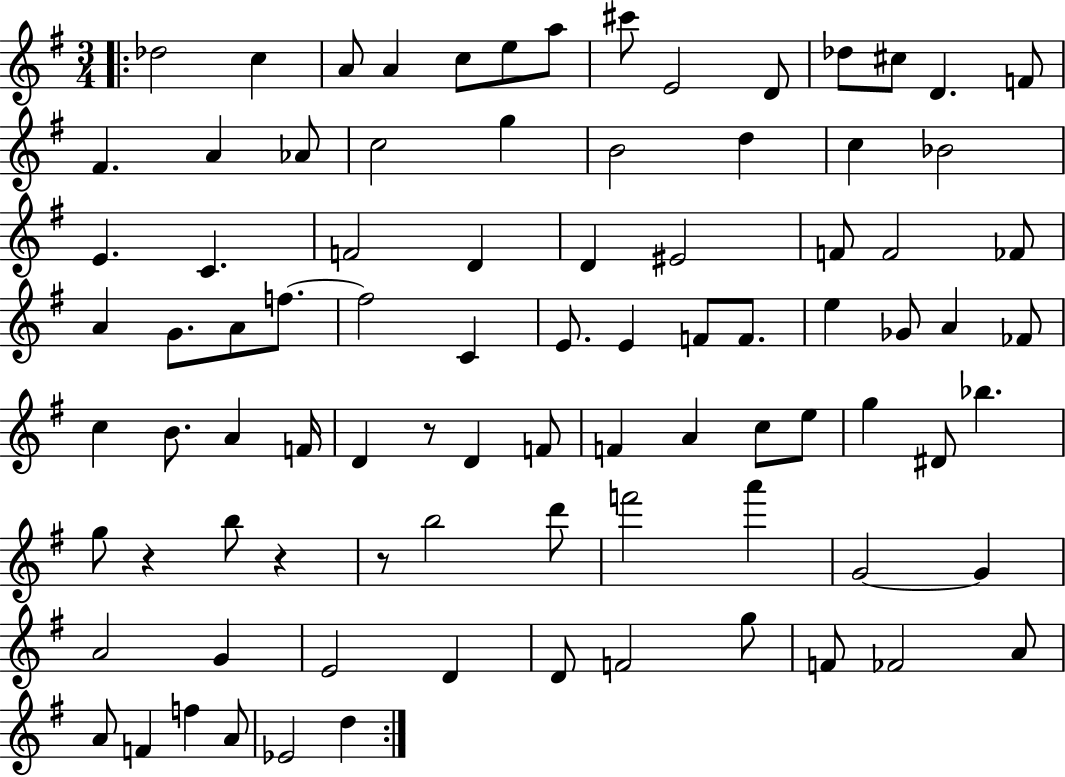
Db5/h C5/q A4/e A4/q C5/e E5/e A5/e C#6/e E4/h D4/e Db5/e C#5/e D4/q. F4/e F#4/q. A4/q Ab4/e C5/h G5/q B4/h D5/q C5/q Bb4/h E4/q. C4/q. F4/h D4/q D4/q E#4/h F4/e F4/h Fb4/e A4/q G4/e. A4/e F5/e. F5/h C4/q E4/e. E4/q F4/e F4/e. E5/q Gb4/e A4/q Fb4/e C5/q B4/e. A4/q F4/s D4/q R/e D4/q F4/e F4/q A4/q C5/e E5/e G5/q D#4/e Bb5/q. G5/e R/q B5/e R/q R/e B5/h D6/e F6/h A6/q G4/h G4/q A4/h G4/q E4/h D4/q D4/e F4/h G5/e F4/e Fb4/h A4/e A4/e F4/q F5/q A4/e Eb4/h D5/q